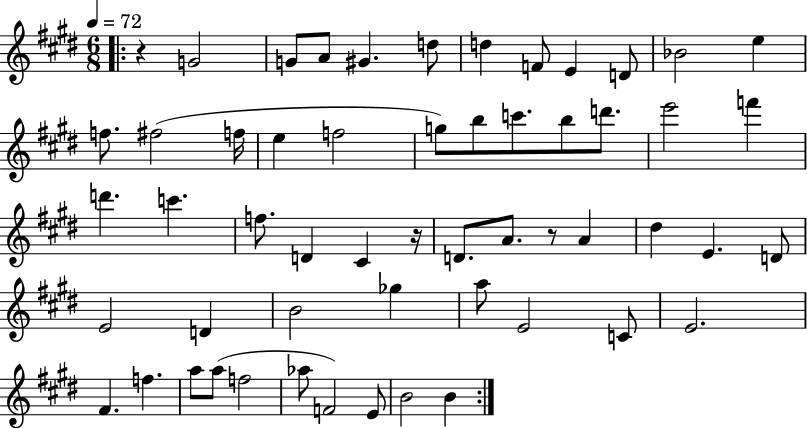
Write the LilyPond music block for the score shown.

{
  \clef treble
  \numericTimeSignature
  \time 6/8
  \key e \major
  \tempo 4 = 72
  \repeat volta 2 { \bar ".|:" r4 g'2 | g'8 a'8 gis'4. d''8 | d''4 f'8 e'4 d'8 | bes'2 e''4 | \break f''8. fis''2( f''16 | e''4 f''2 | g''8) b''8 c'''8. b''8 d'''8. | e'''2 f'''4 | \break d'''4. c'''4. | f''8. d'4 cis'4 r16 | d'8. a'8. r8 a'4 | dis''4 e'4. d'8 | \break e'2 d'4 | b'2 ges''4 | a''8 e'2 c'8 | e'2. | \break fis'4. f''4. | a''8 a''8( f''2 | aes''8 f'2) e'8 | b'2 b'4 | \break }
}